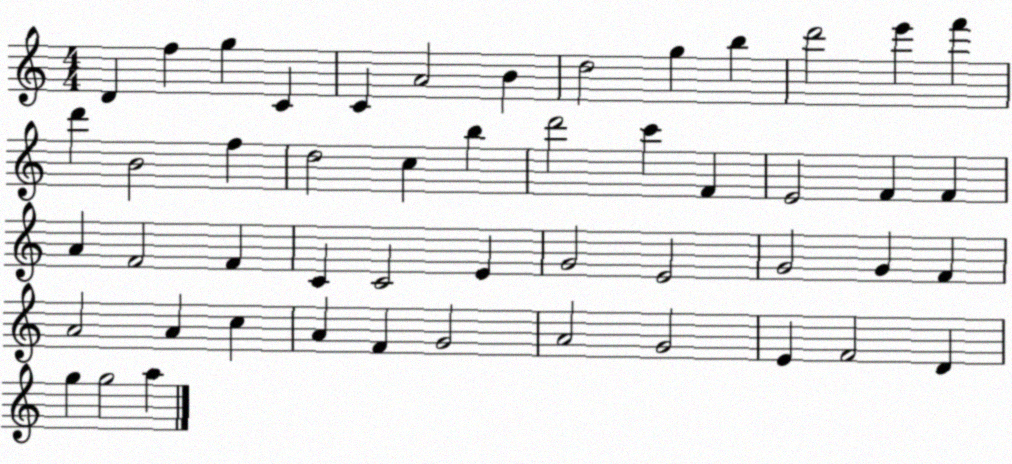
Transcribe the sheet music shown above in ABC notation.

X:1
T:
M:4/4
L:1/8
K:C
D2 f2 g2 C2 | C2 A4 B2 | d4 g2 b2 | d'4 e'2 f'2 |
d'2 B4 f2 | d4 c2 b2 | d'4 c'2 F2 | E4 F2 F2 |
A2 F4 F2 | C2 C4 E2 | G4 E4 | G4 G2 F2 |
A4 A2 c2 | A2 F2 G4 | A4 G4 | E2 F4 D2 |
g2 g4 a2 |]